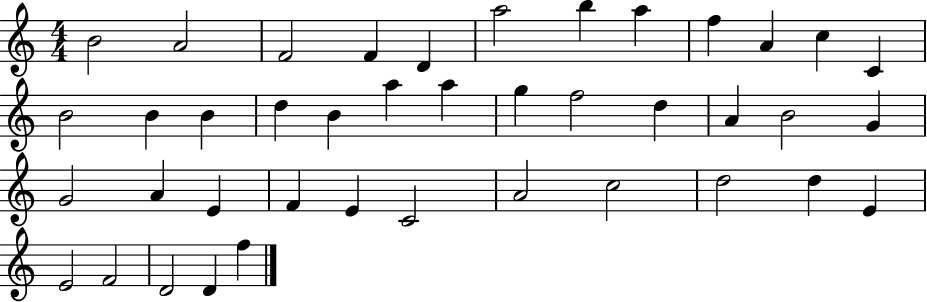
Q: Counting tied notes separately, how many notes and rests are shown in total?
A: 41